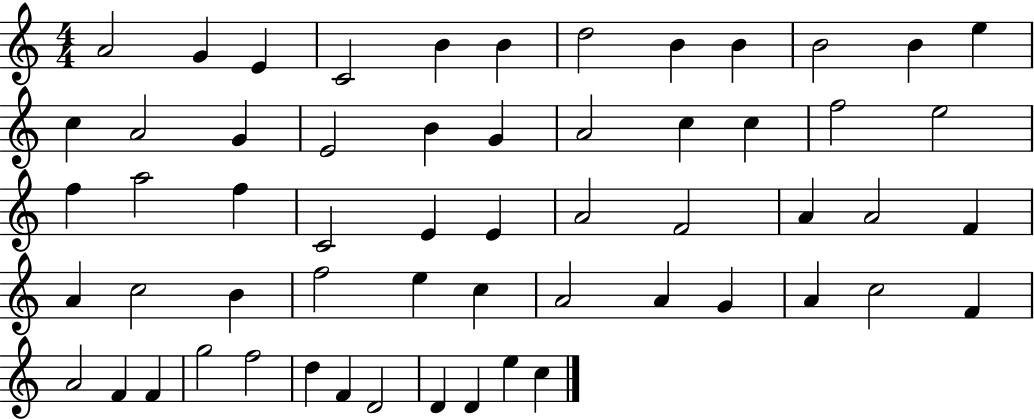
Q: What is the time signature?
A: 4/4